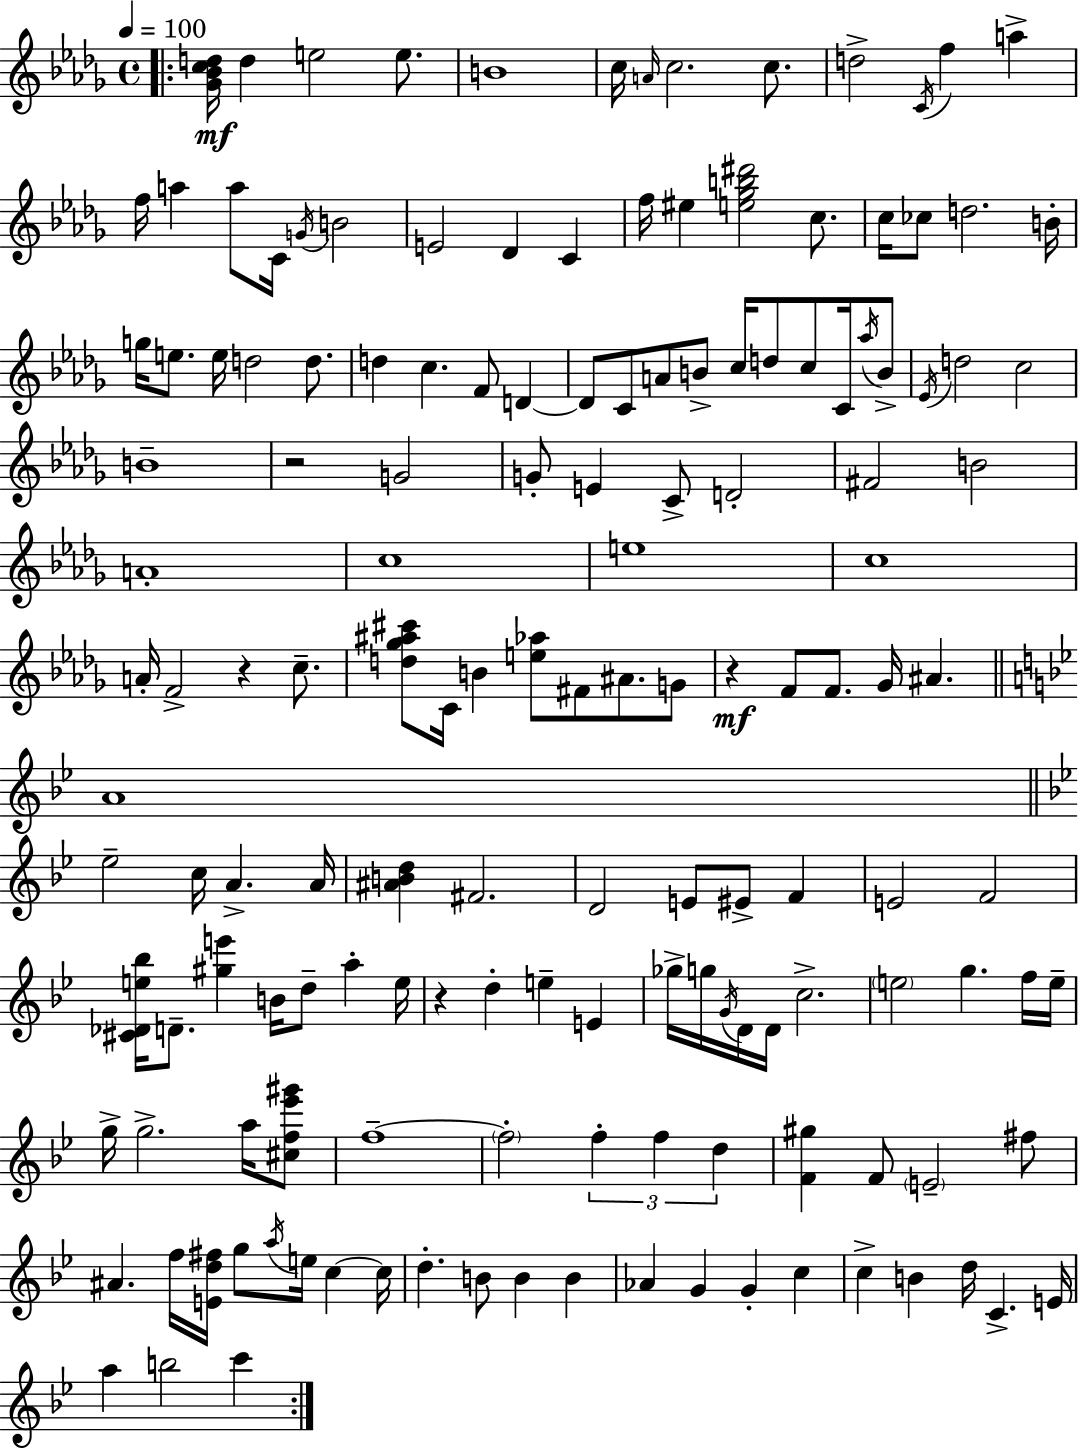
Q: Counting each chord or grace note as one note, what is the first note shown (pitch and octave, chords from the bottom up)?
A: [Gb4,Bb4,C5,D5]